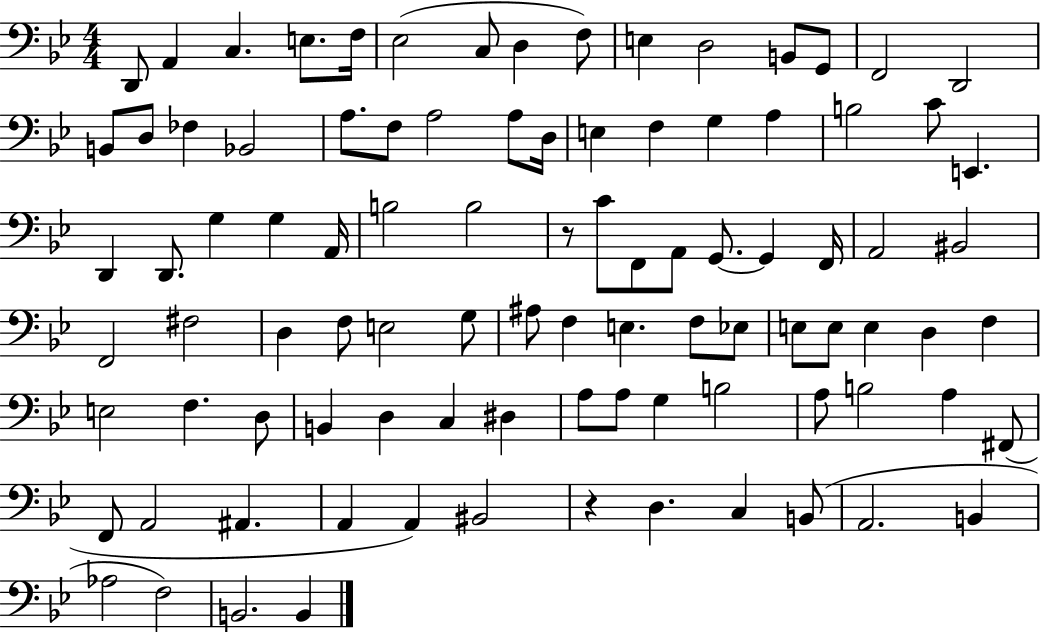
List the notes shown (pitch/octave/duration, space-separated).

D2/e A2/q C3/q. E3/e. F3/s Eb3/h C3/e D3/q F3/e E3/q D3/h B2/e G2/e F2/h D2/h B2/e D3/e Fb3/q Bb2/h A3/e. F3/e A3/h A3/e D3/s E3/q F3/q G3/q A3/q B3/h C4/e E2/q. D2/q D2/e. G3/q G3/q A2/s B3/h B3/h R/e C4/e F2/e A2/e G2/e. G2/q F2/s A2/h B#2/h F2/h F#3/h D3/q F3/e E3/h G3/e A#3/e F3/q E3/q. F3/e Eb3/e E3/e E3/e E3/q D3/q F3/q E3/h F3/q. D3/e B2/q D3/q C3/q D#3/q A3/e A3/e G3/q B3/h A3/e B3/h A3/q F#2/e F2/e A2/h A#2/q. A2/q A2/q B#2/h R/q D3/q. C3/q B2/e A2/h. B2/q Ab3/h F3/h B2/h. B2/q